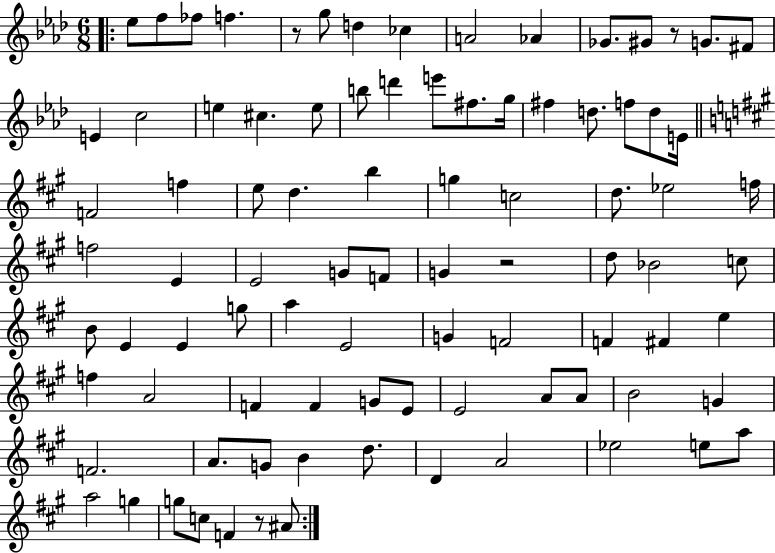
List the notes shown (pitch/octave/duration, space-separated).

Eb5/e F5/e Fb5/e F5/q. R/e G5/e D5/q Cb5/q A4/h Ab4/q Gb4/e. G#4/e R/e G4/e. F#4/e E4/q C5/h E5/q C#5/q. E5/e B5/e D6/q E6/e F#5/e. G5/s F#5/q D5/e. F5/e D5/e E4/s F4/h F5/q E5/e D5/q. B5/q G5/q C5/h D5/e. Eb5/h F5/s F5/h E4/q E4/h G4/e F4/e G4/q R/h D5/e Bb4/h C5/e B4/e E4/q E4/q G5/e A5/q E4/h G4/q F4/h F4/q F#4/q E5/q F5/q A4/h F4/q F4/q G4/e E4/e E4/h A4/e A4/e B4/h G4/q F4/h. A4/e. G4/e B4/q D5/e. D4/q A4/h Eb5/h E5/e A5/e A5/h G5/q G5/e C5/e F4/q R/e A#4/e